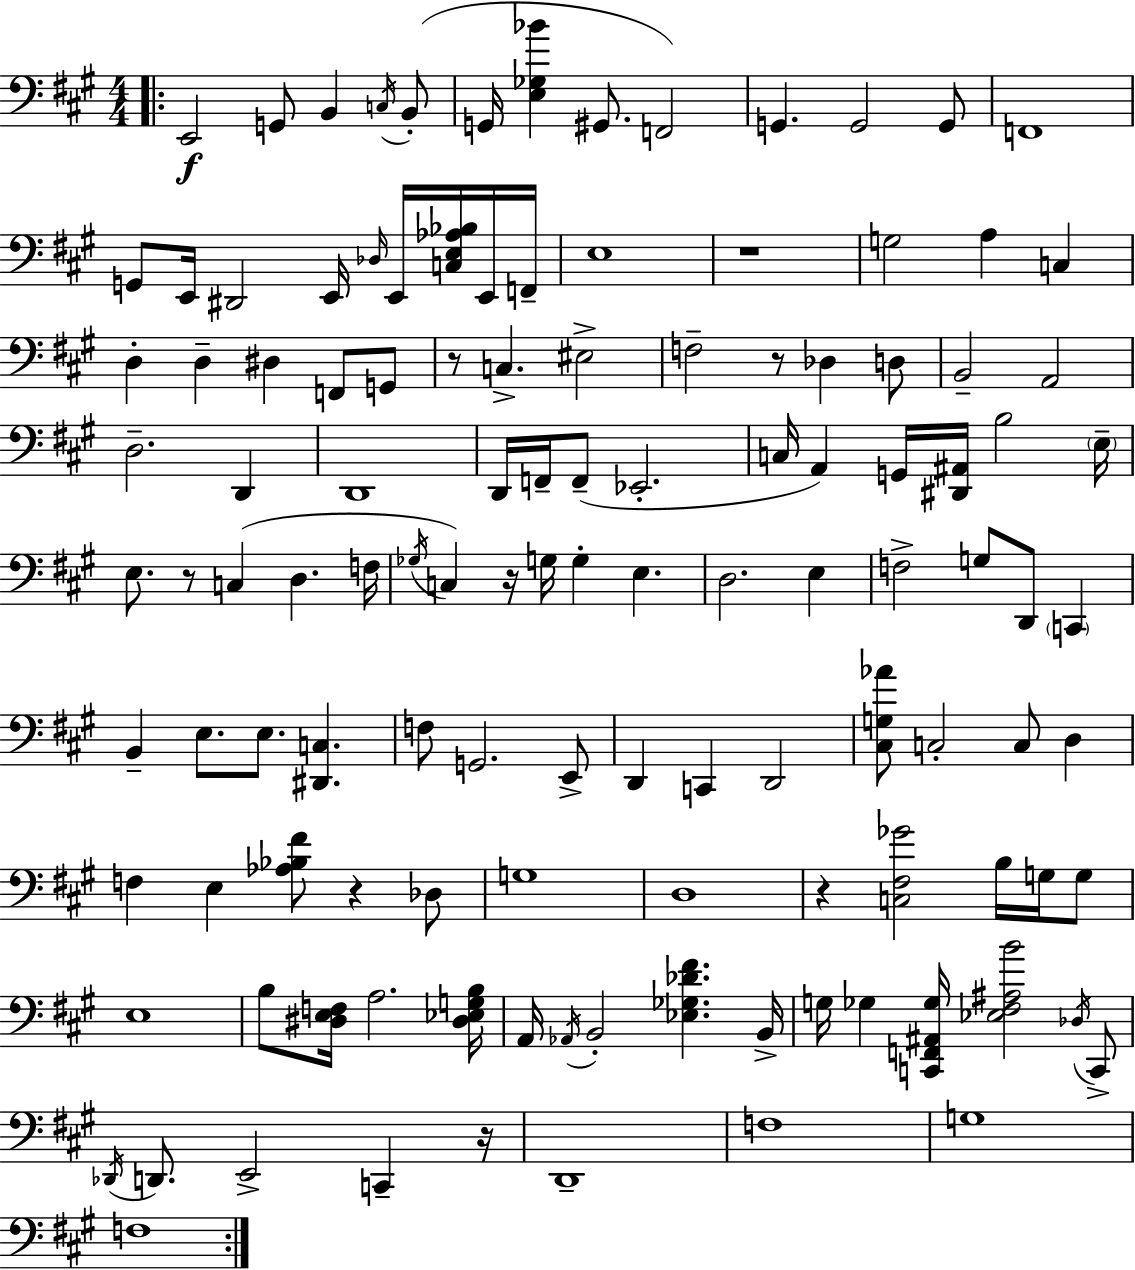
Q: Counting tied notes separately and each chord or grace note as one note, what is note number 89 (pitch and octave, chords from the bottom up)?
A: G3